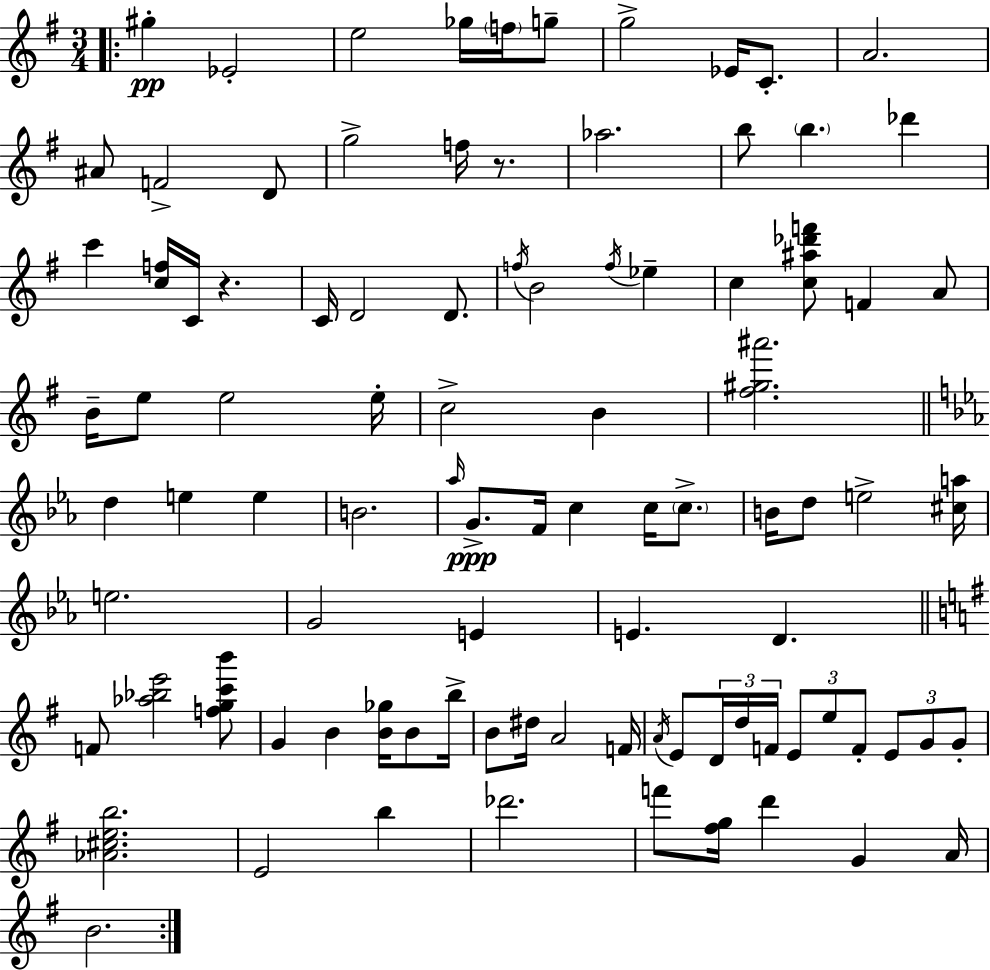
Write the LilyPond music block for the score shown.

{
  \clef treble
  \numericTimeSignature
  \time 3/4
  \key g \major
  \repeat volta 2 { \bar ".|:" gis''4-.\pp ees'2-. | e''2 ges''16 \parenthesize f''16 g''8-- | g''2-> ees'16 c'8.-. | a'2. | \break ais'8 f'2-> d'8 | g''2-> f''16 r8. | aes''2. | b''8 \parenthesize b''4. des'''4 | \break c'''4 <c'' f''>16 c'16 r4. | c'16 d'2 d'8. | \acciaccatura { f''16 } b'2 \acciaccatura { f''16 } ees''4-- | c''4 <c'' ais'' des''' f'''>8 f'4 a'8 | \break b'16-- e''8 e''2 e''16-. | c''2-> b'4 | <fis'' gis'' ais'''>2. | \bar "||" \break \key c \minor d''4 e''4 e''4 | b'2. | \grace { aes''16 } g'8.->\ppp f'16 c''4 c''16 \parenthesize c''8.-> | b'16 d''8 e''2-> <cis'' a''>16 | \break e''2. | g'2 e'4 | e'4. d'4. | \bar "||" \break \key g \major f'8 <aes'' bes'' e'''>2 <f'' g'' c''' b'''>8 | g'4 b'4 <b' ges''>16 b'8 b''16-> | b'8 dis''16 a'2 f'16 | \acciaccatura { a'16 } e'8 \tuplet 3/2 { d'16 d''16 f'16 } \tuplet 3/2 { e'8 e''8 f'8-. } \tuplet 3/2 { e'8 g'8 g'8-. } | \break <aes' cis'' e'' b''>2. | e'2 b''4 | des'''2. | f'''8 <fis'' g''>16 d'''4 g'4 a'16 | \break b'2. | }
}